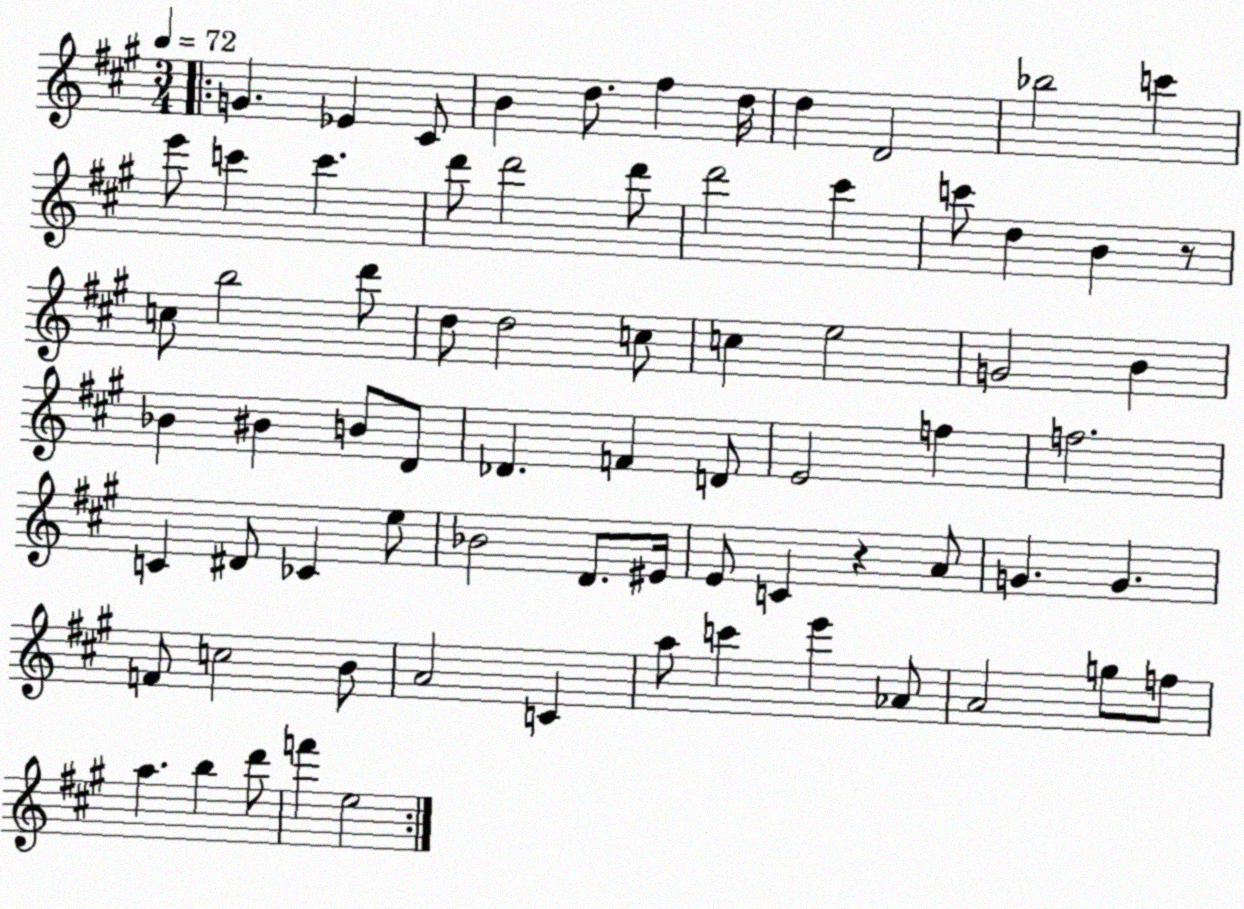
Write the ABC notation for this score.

X:1
T:
M:3/4
L:1/8
Q:1/4=72
K:A
|: =G3 _E2 C | B2 d3/2 f2 d/2 | d2 D4 | _b4 =c'2 |
e' =c'2 =c'3 | d' d'4 d' | d'4 c'2 | =c' d2 B2 z |
=c b4 d' | d d4 =c | =c2 e4 | =G4 B2 |
_B2 ^B2 =B D | _D3 =F2 =D | E4 =f2 | =f6 |
=C2 ^D _C2 e | _B4 D3/2 ^E/2 | E =C2 z2 A | =G3 =G3 |
=F =c4 B | A4 =C2 | a =c'2 e'2 _A | A4 =g =f |
a3 b2 d' | =f'2 e4 :|